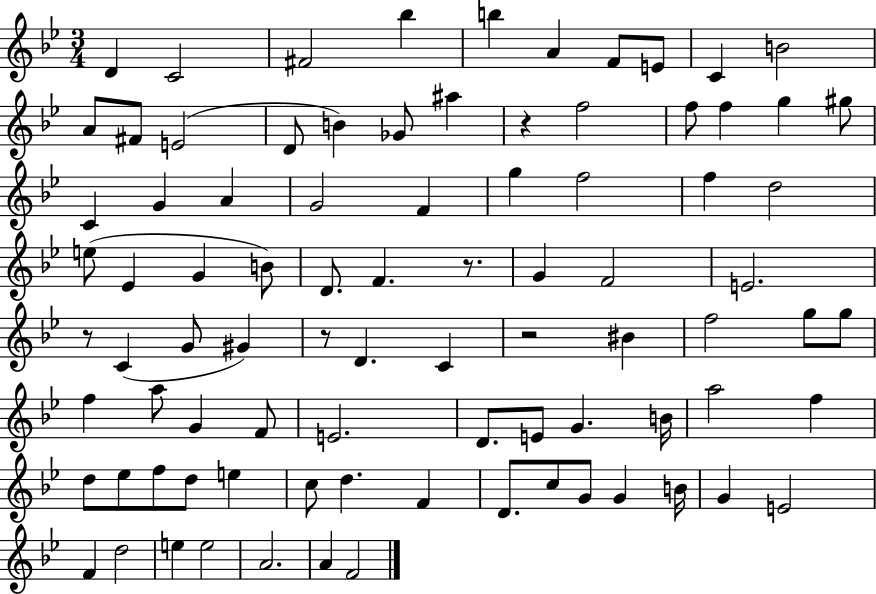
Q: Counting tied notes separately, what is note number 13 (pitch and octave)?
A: E4